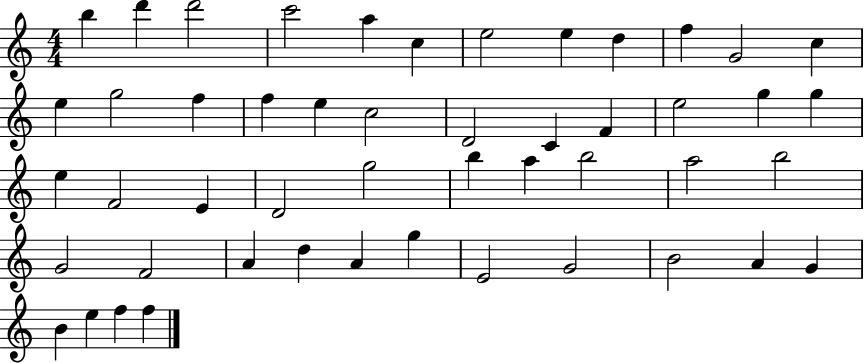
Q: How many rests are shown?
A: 0